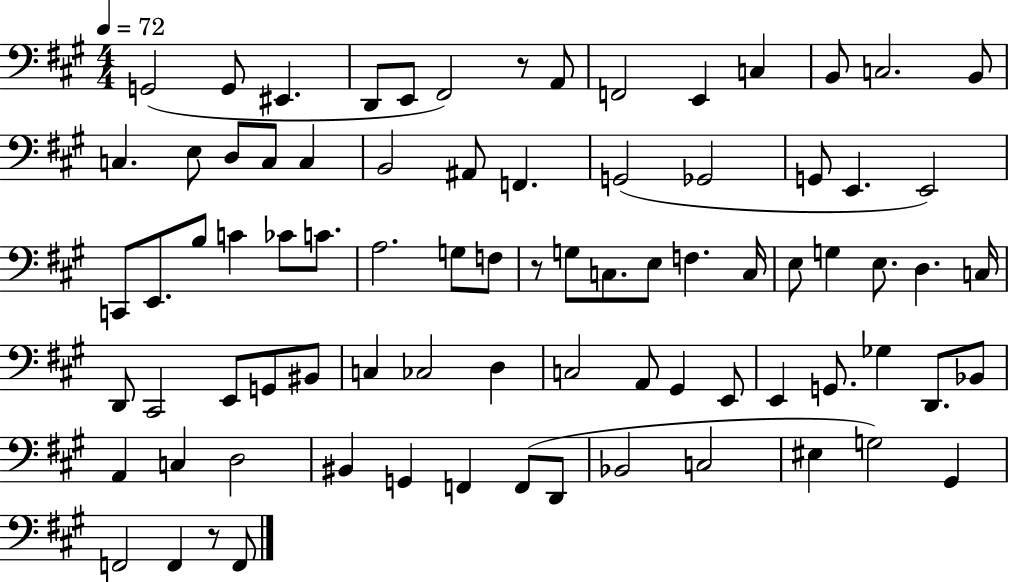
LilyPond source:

{
  \clef bass
  \numericTimeSignature
  \time 4/4
  \key a \major
  \tempo 4 = 72
  g,2( g,8 eis,4. | d,8 e,8 fis,2) r8 a,8 | f,2 e,4 c4 | b,8 c2. b,8 | \break c4. e8 d8 c8 c4 | b,2 ais,8 f,4. | g,2( ges,2 | g,8 e,4. e,2) | \break c,8 e,8. b8 c'4 ces'8 c'8. | a2. g8 f8 | r8 g8 c8. e8 f4. c16 | e8 g4 e8. d4. c16 | \break d,8 cis,2 e,8 g,8 bis,8 | c4 ces2 d4 | c2 a,8 gis,4 e,8 | e,4 g,8. ges4 d,8. bes,8 | \break a,4 c4 d2 | bis,4 g,4 f,4 f,8( d,8 | bes,2 c2 | eis4 g2) gis,4 | \break f,2 f,4 r8 f,8 | \bar "|."
}